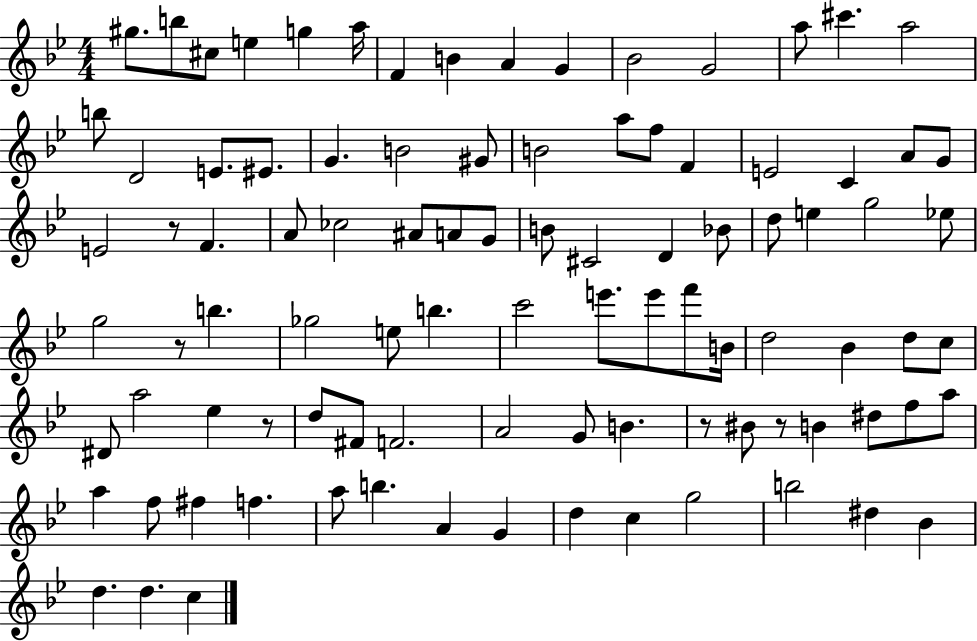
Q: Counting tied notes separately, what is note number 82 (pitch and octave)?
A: D5